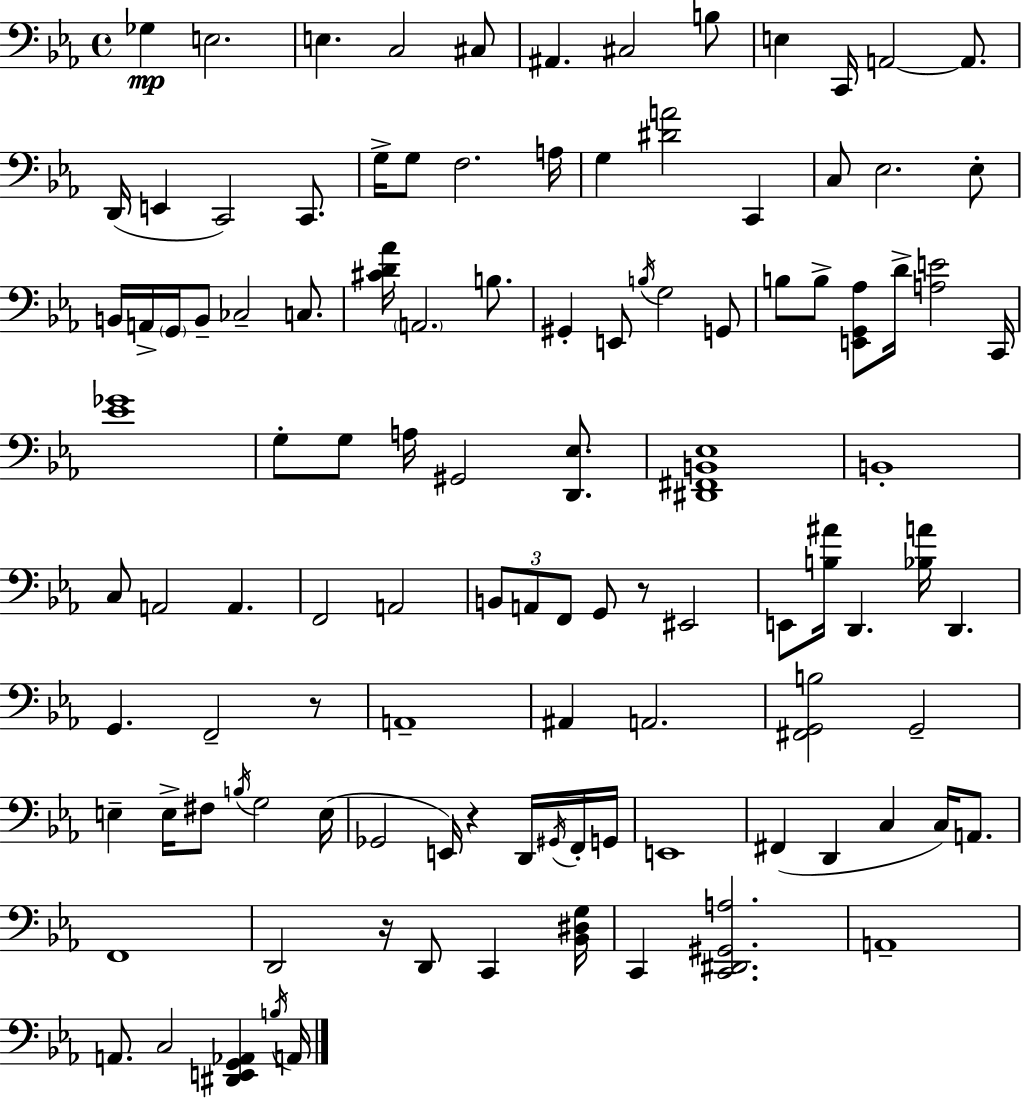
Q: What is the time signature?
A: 4/4